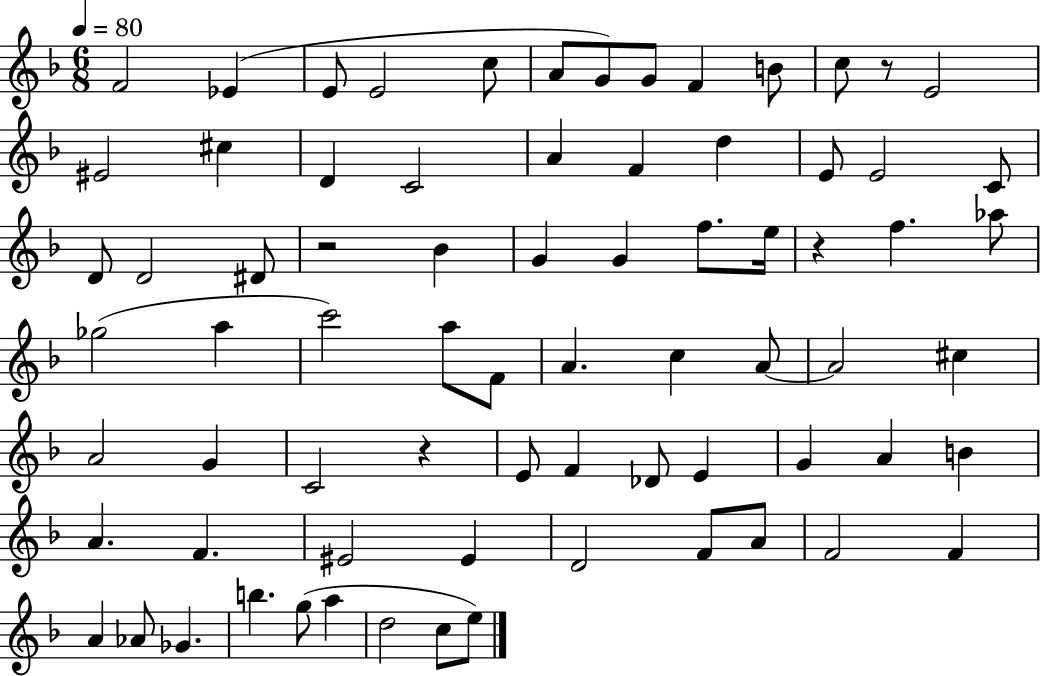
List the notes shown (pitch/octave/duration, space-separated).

F4/h Eb4/q E4/e E4/h C5/e A4/e G4/e G4/e F4/q B4/e C5/e R/e E4/h E#4/h C#5/q D4/q C4/h A4/q F4/q D5/q E4/e E4/h C4/e D4/e D4/h D#4/e R/h Bb4/q G4/q G4/q F5/e. E5/s R/q F5/q. Ab5/e Gb5/h A5/q C6/h A5/e F4/e A4/q. C5/q A4/e A4/h C#5/q A4/h G4/q C4/h R/q E4/e F4/q Db4/e E4/q G4/q A4/q B4/q A4/q. F4/q. E#4/h E#4/q D4/h F4/e A4/e F4/h F4/q A4/q Ab4/e Gb4/q. B5/q. G5/e A5/q D5/h C5/e E5/e